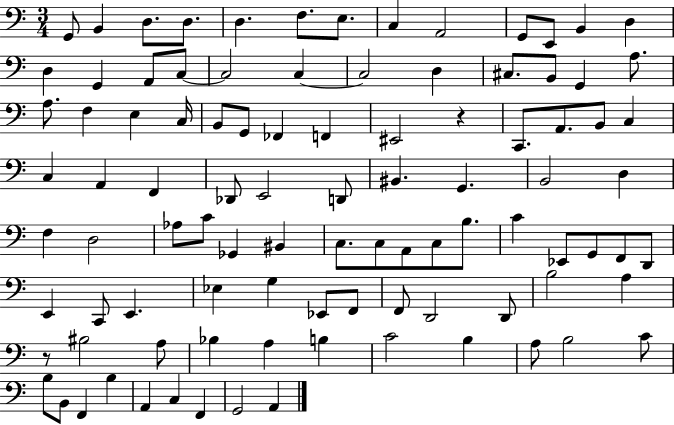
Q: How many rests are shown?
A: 2